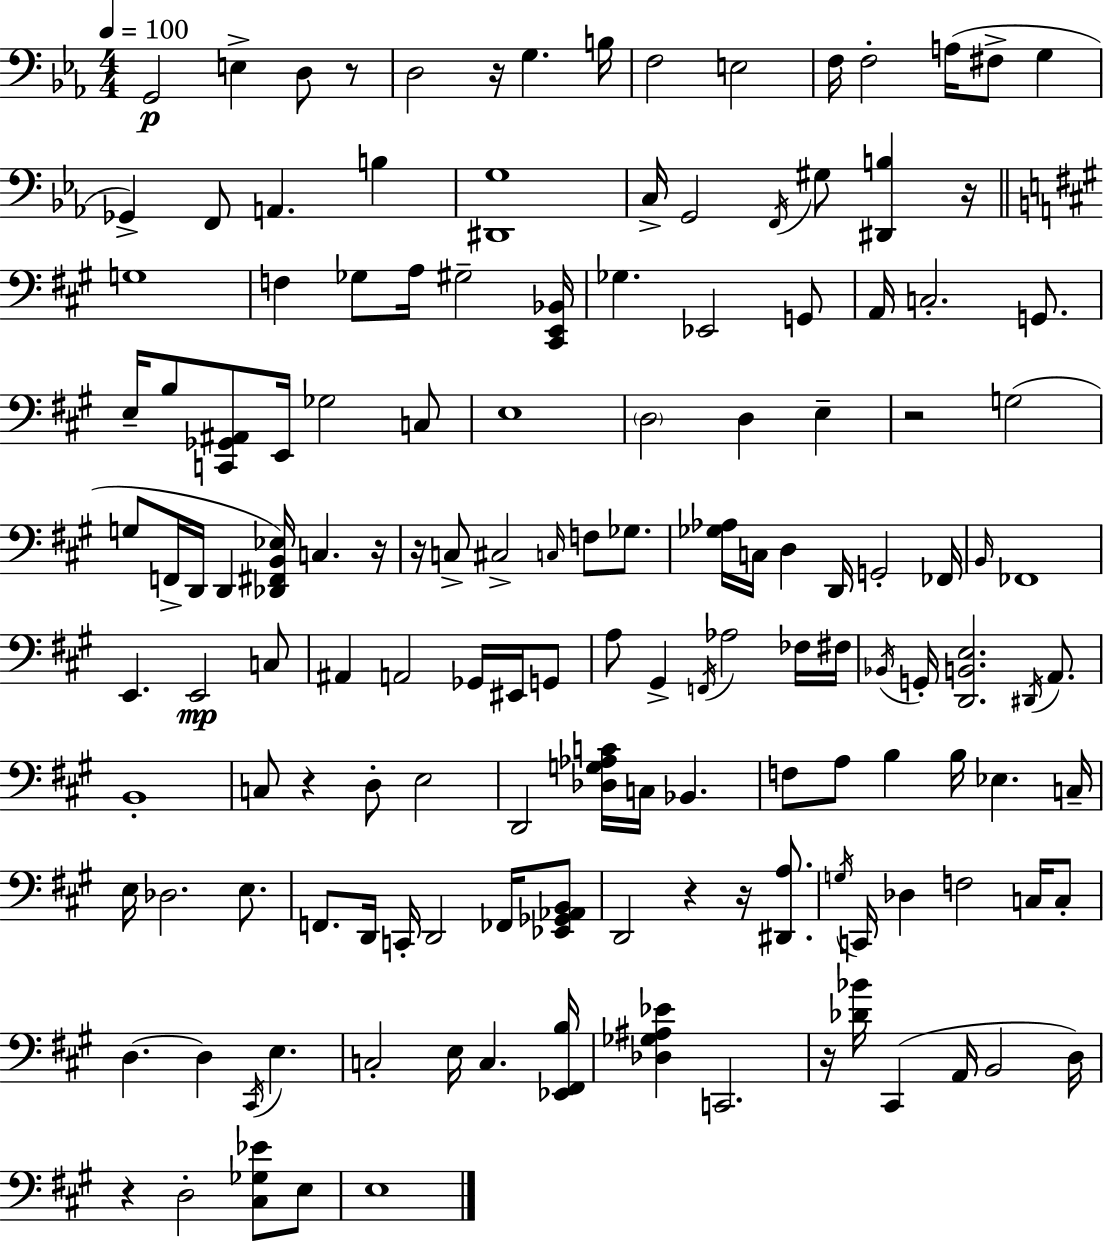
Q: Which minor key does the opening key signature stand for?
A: C minor